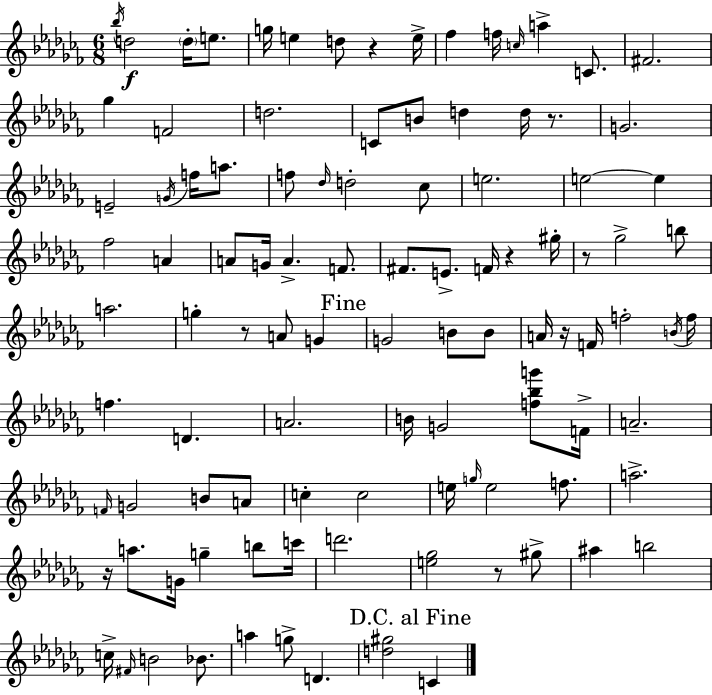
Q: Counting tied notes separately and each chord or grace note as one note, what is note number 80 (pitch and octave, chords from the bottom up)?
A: B5